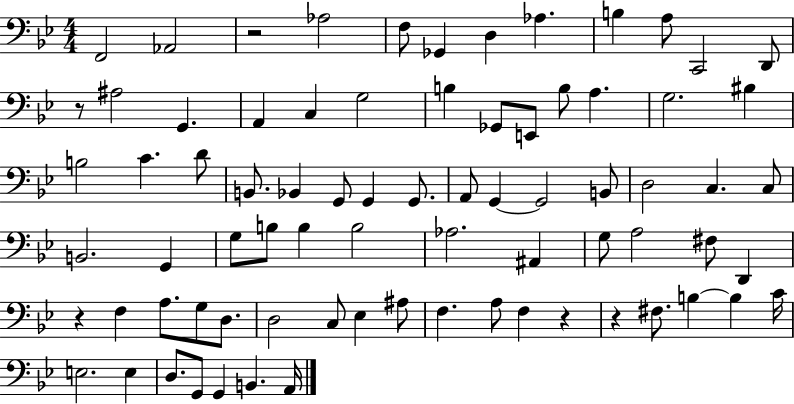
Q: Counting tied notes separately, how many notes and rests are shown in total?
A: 77